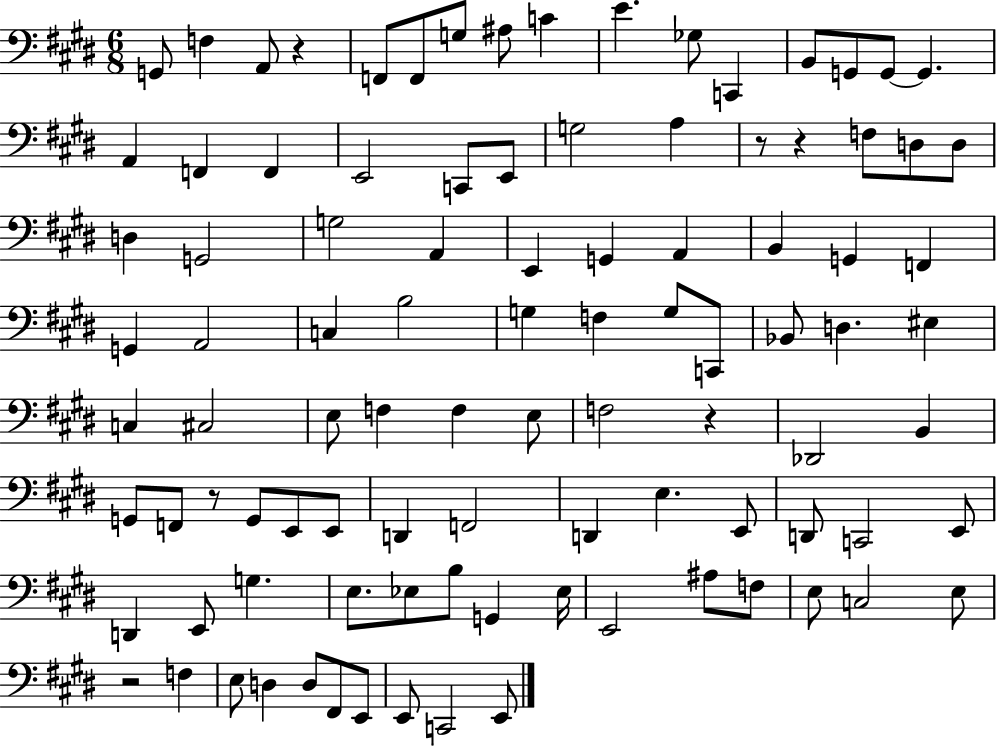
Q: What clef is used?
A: bass